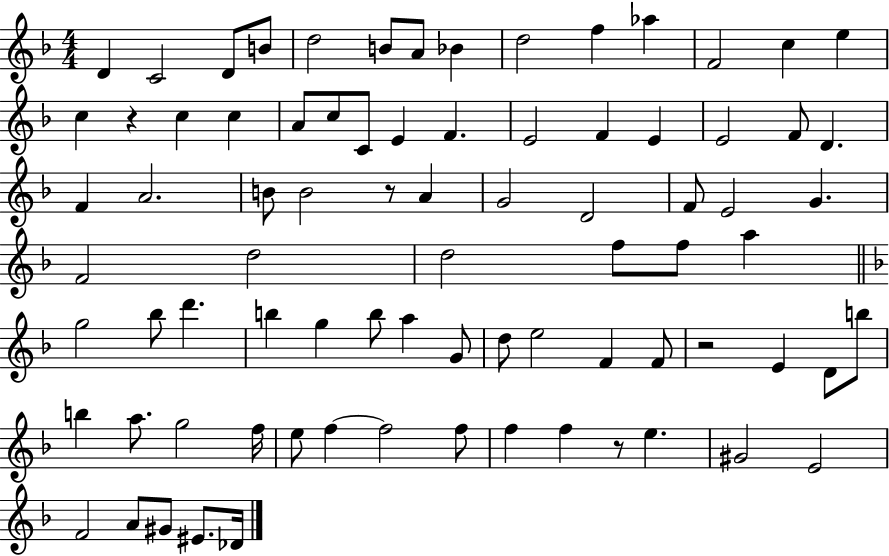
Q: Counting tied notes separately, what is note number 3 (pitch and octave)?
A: D4